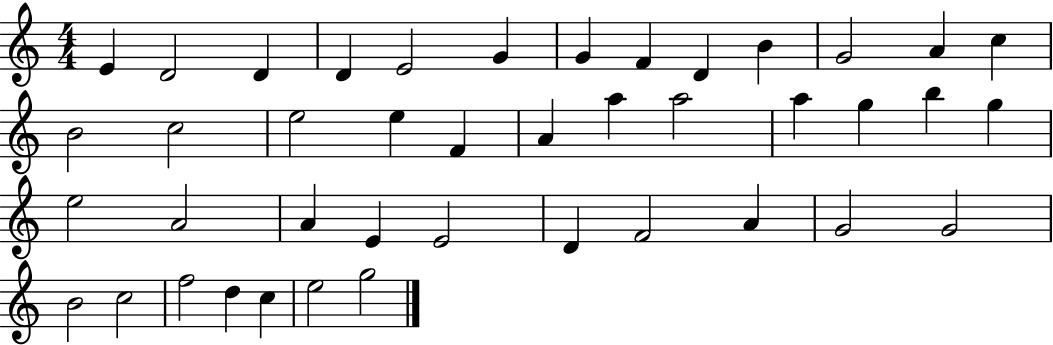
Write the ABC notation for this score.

X:1
T:
M:4/4
L:1/8
K:C
E2 D4 D2 | D2 E4 G2 | G2 F2 D2 B2 | G4 A2 c2 |
B4 c4 | e4 e2 F2 | A2 a2 a4 | a2 g2 b2 g2 |
e4 A4 | A2 E2 E4 | D2 F4 A2 | G4 G4 |
B4 c4 | f4 d2 c2 | e4 g4 |]